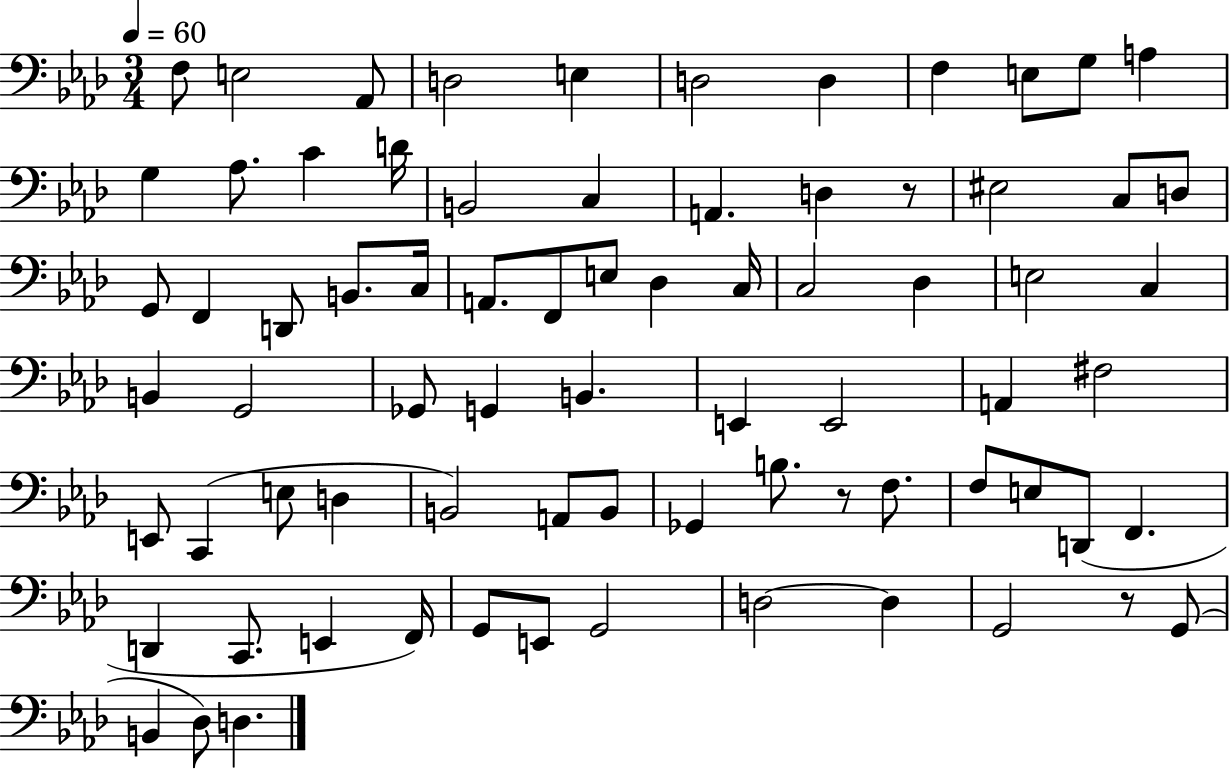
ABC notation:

X:1
T:
M:3/4
L:1/8
Q:1/4=60
K:Ab clef=bass
F, =E,4 A,, | =D,4 =E,2 | =D,4 =D,2 | F,2 =E, G, =A,2 |
G,2 A,3/2 C2 =D/2 | =B,,4 C,2 | =A,,3 =D,2 z | ^E,4 C, =D, |
G,, F,,2 =D,, =B,,3/2 C,/2 | =A,,3/2 F,, =E, D,2 C,/2 | C,4 D,2 | =E,4 C,2 |
=B,,2 G,,4 | _G,, =G,,2 =B,,3 | =E,,2 =E,,4 | =A,,2 ^F,4 |
=E,, (C,,2 =E, =D,2 | =B,,4) =A,, =B,, | _G,,2 =B,3/2 z F,3/2 | F, =E, (=D,, F,,3 |
=D,,2 C,,3/2 =E,,2 F,,/2) | G,, =E,, G,,4 | =D,4- =D,2 | G,,4 z (G,, |
=B,,2 D,) =D,3 |]